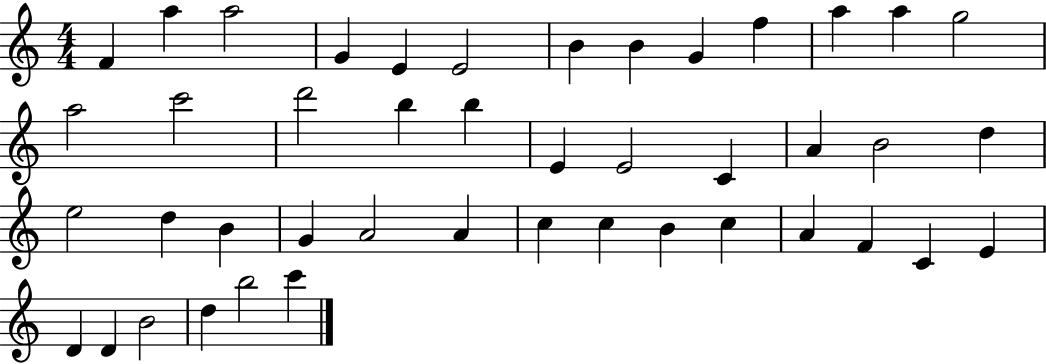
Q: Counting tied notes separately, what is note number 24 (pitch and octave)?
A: D5